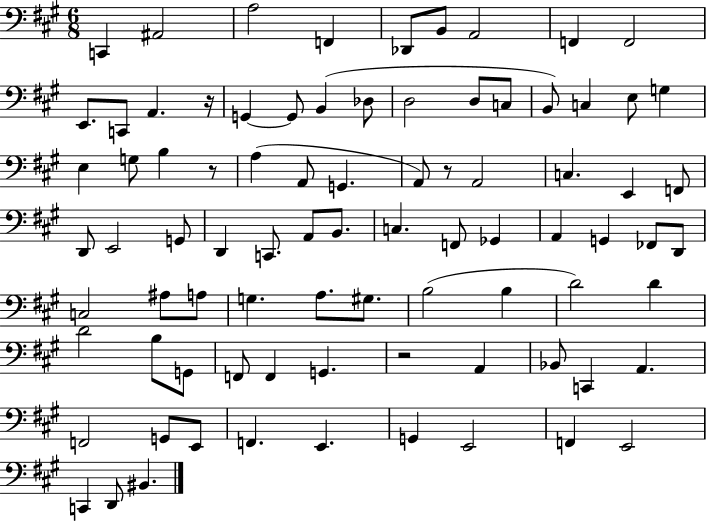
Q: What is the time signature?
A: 6/8